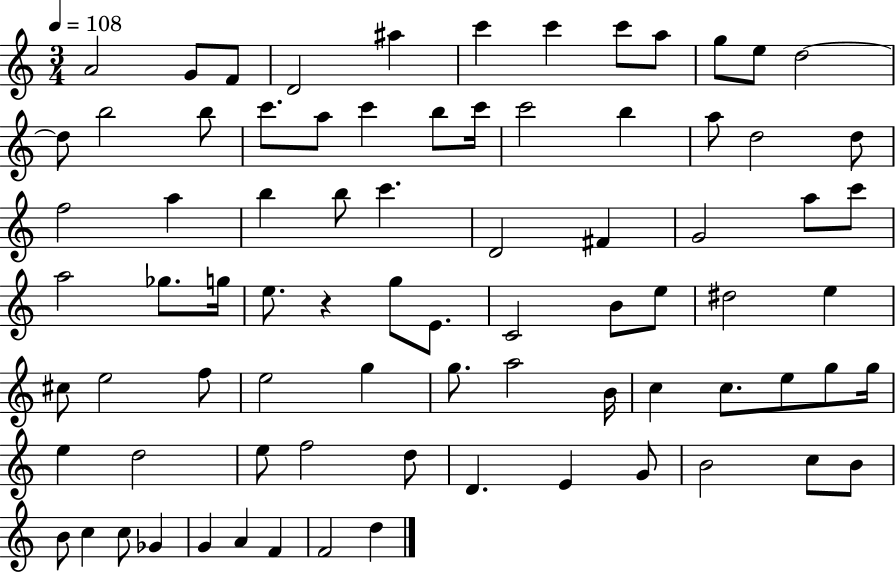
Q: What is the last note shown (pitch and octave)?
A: D5